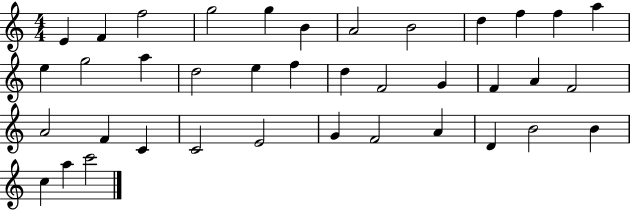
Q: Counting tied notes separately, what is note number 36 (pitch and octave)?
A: C5